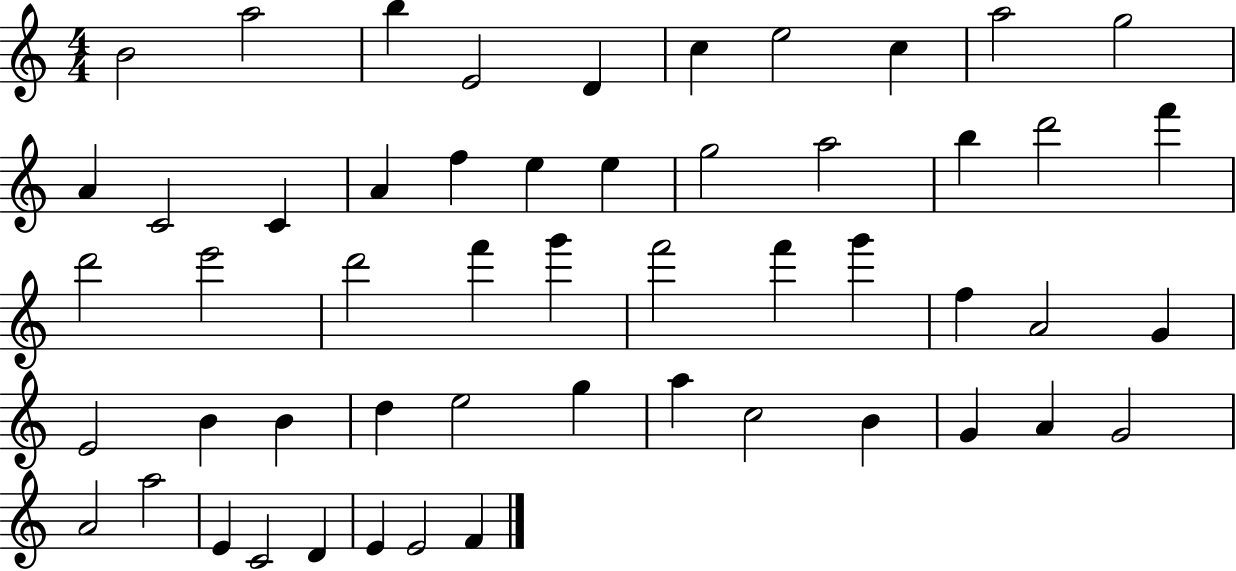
X:1
T:
M:4/4
L:1/8
K:C
B4 a4 | b2 E4 D2 | c2 e4 c2 | a4 g4 |
A2 C4 C2 | A2 f2 e2 e2 | g4 a4 | b2 d'4 f'2 |
d'4 e'4 | d'4 f'2 g'2 | f'4 f'2 g'2 | f2 A4 G2 |
E4 B2 B2 | d2 e4 g2 | a2 c4 B2 | G2 A2 G4 |
A4 a4 | E2 C4 D2 | E2 E4 F2 |]